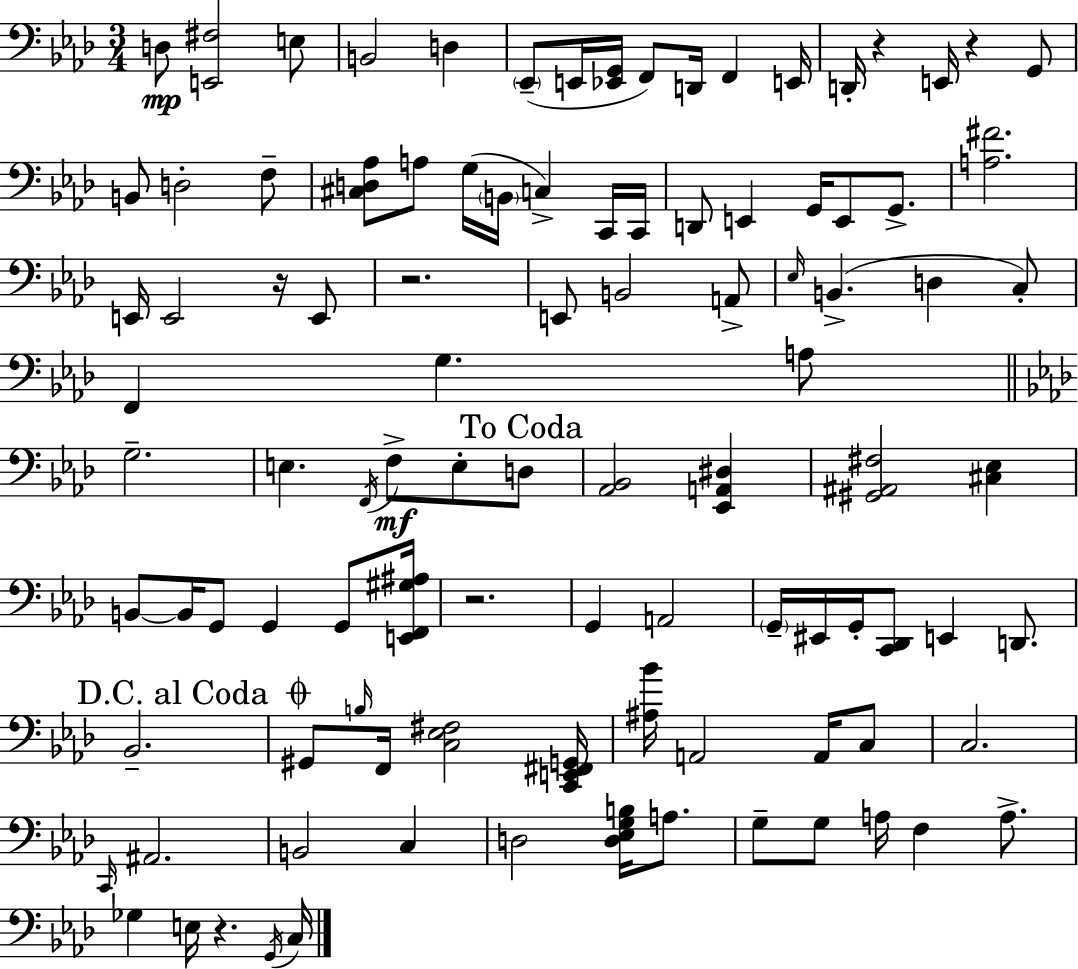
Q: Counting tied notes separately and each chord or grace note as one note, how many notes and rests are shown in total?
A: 101